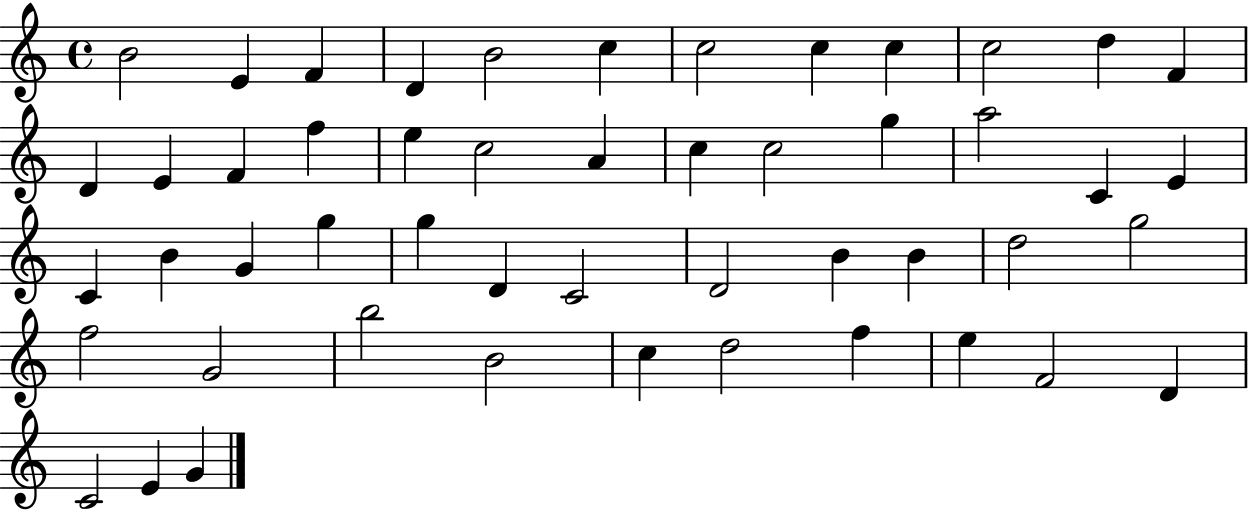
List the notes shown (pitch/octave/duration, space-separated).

B4/h E4/q F4/q D4/q B4/h C5/q C5/h C5/q C5/q C5/h D5/q F4/q D4/q E4/q F4/q F5/q E5/q C5/h A4/q C5/q C5/h G5/q A5/h C4/q E4/q C4/q B4/q G4/q G5/q G5/q D4/q C4/h D4/h B4/q B4/q D5/h G5/h F5/h G4/h B5/h B4/h C5/q D5/h F5/q E5/q F4/h D4/q C4/h E4/q G4/q